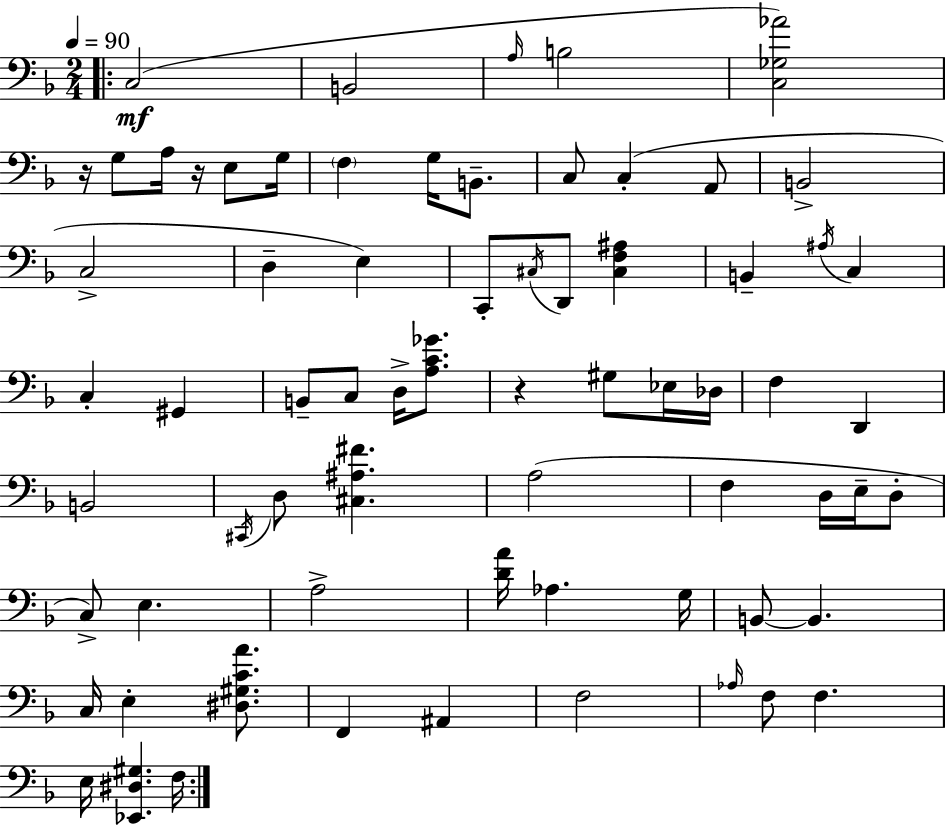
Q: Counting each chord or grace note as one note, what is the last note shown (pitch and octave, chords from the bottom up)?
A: F3